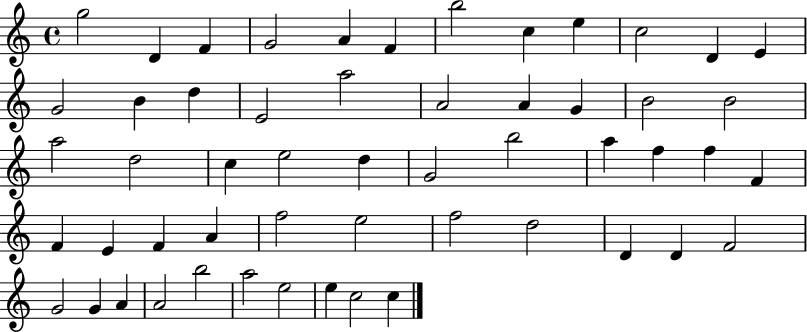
{
  \clef treble
  \time 4/4
  \defaultTimeSignature
  \key c \major
  g''2 d'4 f'4 | g'2 a'4 f'4 | b''2 c''4 e''4 | c''2 d'4 e'4 | \break g'2 b'4 d''4 | e'2 a''2 | a'2 a'4 g'4 | b'2 b'2 | \break a''2 d''2 | c''4 e''2 d''4 | g'2 b''2 | a''4 f''4 f''4 f'4 | \break f'4 e'4 f'4 a'4 | f''2 e''2 | f''2 d''2 | d'4 d'4 f'2 | \break g'2 g'4 a'4 | a'2 b''2 | a''2 e''2 | e''4 c''2 c''4 | \break \bar "|."
}